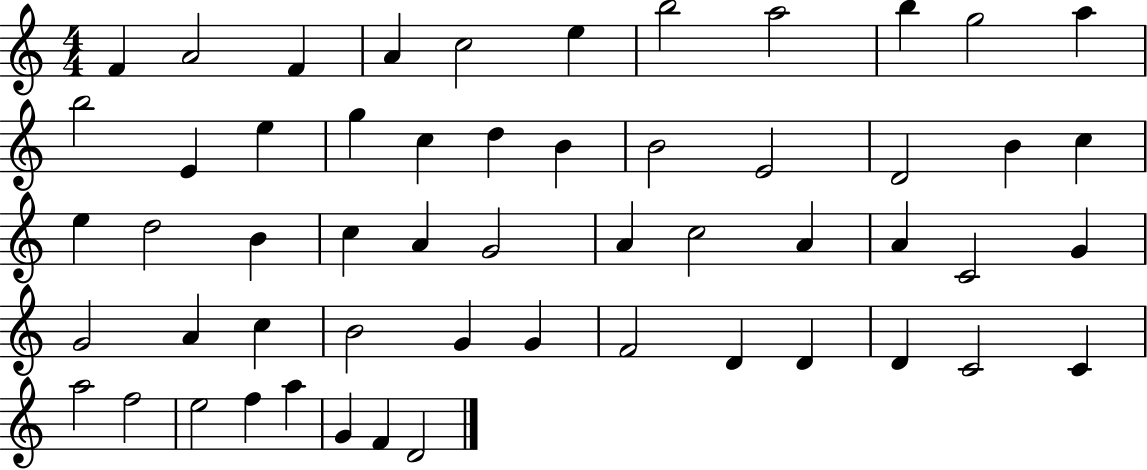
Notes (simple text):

F4/q A4/h F4/q A4/q C5/h E5/q B5/h A5/h B5/q G5/h A5/q B5/h E4/q E5/q G5/q C5/q D5/q B4/q B4/h E4/h D4/h B4/q C5/q E5/q D5/h B4/q C5/q A4/q G4/h A4/q C5/h A4/q A4/q C4/h G4/q G4/h A4/q C5/q B4/h G4/q G4/q F4/h D4/q D4/q D4/q C4/h C4/q A5/h F5/h E5/h F5/q A5/q G4/q F4/q D4/h